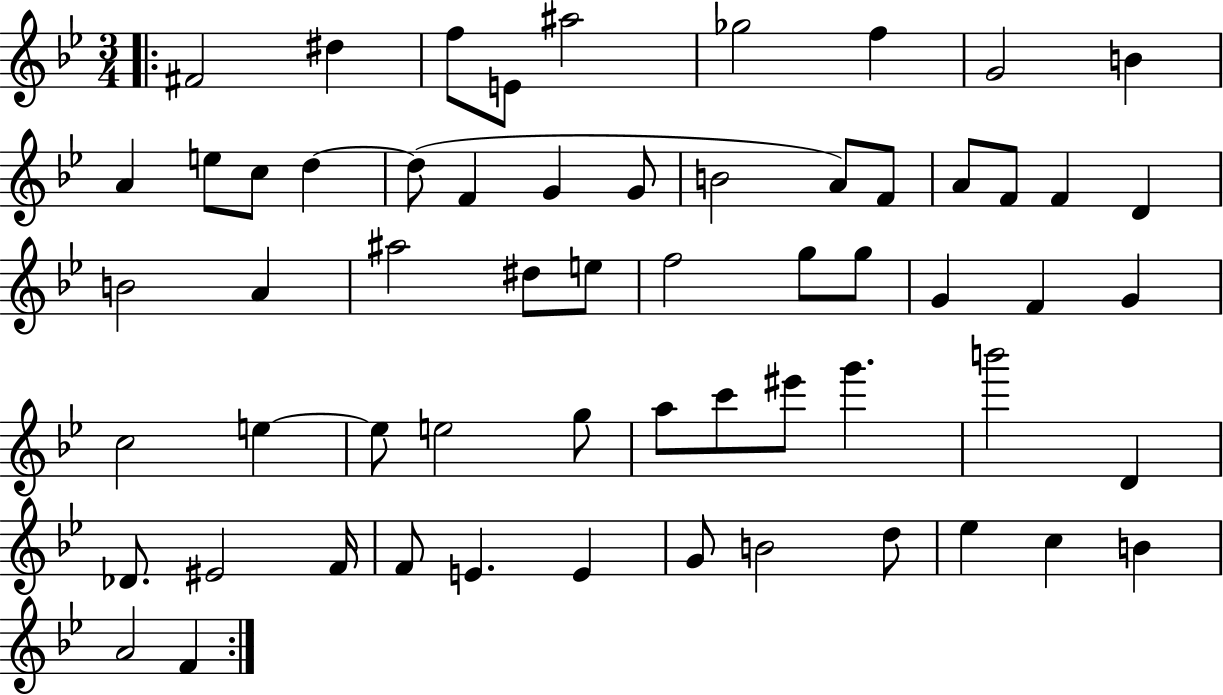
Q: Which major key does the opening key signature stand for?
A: Bb major